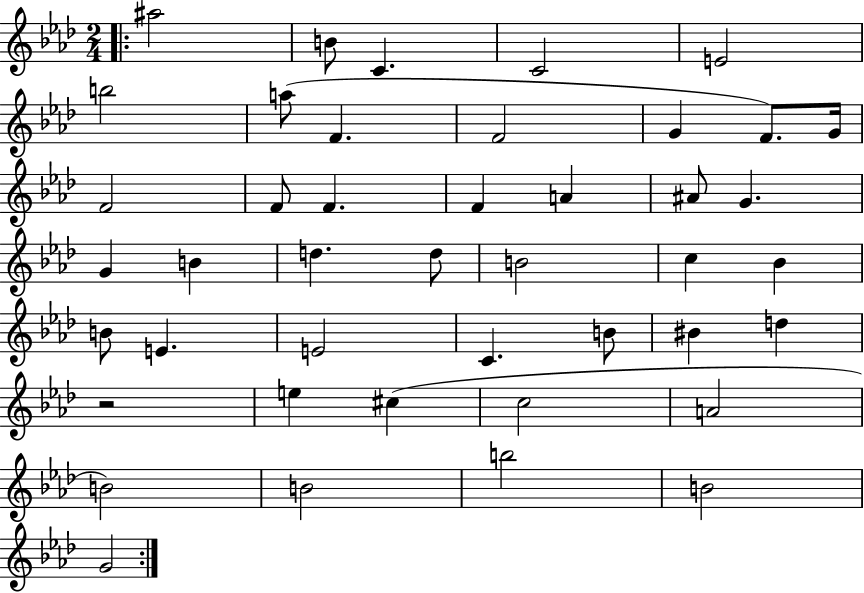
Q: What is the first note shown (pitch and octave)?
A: A#5